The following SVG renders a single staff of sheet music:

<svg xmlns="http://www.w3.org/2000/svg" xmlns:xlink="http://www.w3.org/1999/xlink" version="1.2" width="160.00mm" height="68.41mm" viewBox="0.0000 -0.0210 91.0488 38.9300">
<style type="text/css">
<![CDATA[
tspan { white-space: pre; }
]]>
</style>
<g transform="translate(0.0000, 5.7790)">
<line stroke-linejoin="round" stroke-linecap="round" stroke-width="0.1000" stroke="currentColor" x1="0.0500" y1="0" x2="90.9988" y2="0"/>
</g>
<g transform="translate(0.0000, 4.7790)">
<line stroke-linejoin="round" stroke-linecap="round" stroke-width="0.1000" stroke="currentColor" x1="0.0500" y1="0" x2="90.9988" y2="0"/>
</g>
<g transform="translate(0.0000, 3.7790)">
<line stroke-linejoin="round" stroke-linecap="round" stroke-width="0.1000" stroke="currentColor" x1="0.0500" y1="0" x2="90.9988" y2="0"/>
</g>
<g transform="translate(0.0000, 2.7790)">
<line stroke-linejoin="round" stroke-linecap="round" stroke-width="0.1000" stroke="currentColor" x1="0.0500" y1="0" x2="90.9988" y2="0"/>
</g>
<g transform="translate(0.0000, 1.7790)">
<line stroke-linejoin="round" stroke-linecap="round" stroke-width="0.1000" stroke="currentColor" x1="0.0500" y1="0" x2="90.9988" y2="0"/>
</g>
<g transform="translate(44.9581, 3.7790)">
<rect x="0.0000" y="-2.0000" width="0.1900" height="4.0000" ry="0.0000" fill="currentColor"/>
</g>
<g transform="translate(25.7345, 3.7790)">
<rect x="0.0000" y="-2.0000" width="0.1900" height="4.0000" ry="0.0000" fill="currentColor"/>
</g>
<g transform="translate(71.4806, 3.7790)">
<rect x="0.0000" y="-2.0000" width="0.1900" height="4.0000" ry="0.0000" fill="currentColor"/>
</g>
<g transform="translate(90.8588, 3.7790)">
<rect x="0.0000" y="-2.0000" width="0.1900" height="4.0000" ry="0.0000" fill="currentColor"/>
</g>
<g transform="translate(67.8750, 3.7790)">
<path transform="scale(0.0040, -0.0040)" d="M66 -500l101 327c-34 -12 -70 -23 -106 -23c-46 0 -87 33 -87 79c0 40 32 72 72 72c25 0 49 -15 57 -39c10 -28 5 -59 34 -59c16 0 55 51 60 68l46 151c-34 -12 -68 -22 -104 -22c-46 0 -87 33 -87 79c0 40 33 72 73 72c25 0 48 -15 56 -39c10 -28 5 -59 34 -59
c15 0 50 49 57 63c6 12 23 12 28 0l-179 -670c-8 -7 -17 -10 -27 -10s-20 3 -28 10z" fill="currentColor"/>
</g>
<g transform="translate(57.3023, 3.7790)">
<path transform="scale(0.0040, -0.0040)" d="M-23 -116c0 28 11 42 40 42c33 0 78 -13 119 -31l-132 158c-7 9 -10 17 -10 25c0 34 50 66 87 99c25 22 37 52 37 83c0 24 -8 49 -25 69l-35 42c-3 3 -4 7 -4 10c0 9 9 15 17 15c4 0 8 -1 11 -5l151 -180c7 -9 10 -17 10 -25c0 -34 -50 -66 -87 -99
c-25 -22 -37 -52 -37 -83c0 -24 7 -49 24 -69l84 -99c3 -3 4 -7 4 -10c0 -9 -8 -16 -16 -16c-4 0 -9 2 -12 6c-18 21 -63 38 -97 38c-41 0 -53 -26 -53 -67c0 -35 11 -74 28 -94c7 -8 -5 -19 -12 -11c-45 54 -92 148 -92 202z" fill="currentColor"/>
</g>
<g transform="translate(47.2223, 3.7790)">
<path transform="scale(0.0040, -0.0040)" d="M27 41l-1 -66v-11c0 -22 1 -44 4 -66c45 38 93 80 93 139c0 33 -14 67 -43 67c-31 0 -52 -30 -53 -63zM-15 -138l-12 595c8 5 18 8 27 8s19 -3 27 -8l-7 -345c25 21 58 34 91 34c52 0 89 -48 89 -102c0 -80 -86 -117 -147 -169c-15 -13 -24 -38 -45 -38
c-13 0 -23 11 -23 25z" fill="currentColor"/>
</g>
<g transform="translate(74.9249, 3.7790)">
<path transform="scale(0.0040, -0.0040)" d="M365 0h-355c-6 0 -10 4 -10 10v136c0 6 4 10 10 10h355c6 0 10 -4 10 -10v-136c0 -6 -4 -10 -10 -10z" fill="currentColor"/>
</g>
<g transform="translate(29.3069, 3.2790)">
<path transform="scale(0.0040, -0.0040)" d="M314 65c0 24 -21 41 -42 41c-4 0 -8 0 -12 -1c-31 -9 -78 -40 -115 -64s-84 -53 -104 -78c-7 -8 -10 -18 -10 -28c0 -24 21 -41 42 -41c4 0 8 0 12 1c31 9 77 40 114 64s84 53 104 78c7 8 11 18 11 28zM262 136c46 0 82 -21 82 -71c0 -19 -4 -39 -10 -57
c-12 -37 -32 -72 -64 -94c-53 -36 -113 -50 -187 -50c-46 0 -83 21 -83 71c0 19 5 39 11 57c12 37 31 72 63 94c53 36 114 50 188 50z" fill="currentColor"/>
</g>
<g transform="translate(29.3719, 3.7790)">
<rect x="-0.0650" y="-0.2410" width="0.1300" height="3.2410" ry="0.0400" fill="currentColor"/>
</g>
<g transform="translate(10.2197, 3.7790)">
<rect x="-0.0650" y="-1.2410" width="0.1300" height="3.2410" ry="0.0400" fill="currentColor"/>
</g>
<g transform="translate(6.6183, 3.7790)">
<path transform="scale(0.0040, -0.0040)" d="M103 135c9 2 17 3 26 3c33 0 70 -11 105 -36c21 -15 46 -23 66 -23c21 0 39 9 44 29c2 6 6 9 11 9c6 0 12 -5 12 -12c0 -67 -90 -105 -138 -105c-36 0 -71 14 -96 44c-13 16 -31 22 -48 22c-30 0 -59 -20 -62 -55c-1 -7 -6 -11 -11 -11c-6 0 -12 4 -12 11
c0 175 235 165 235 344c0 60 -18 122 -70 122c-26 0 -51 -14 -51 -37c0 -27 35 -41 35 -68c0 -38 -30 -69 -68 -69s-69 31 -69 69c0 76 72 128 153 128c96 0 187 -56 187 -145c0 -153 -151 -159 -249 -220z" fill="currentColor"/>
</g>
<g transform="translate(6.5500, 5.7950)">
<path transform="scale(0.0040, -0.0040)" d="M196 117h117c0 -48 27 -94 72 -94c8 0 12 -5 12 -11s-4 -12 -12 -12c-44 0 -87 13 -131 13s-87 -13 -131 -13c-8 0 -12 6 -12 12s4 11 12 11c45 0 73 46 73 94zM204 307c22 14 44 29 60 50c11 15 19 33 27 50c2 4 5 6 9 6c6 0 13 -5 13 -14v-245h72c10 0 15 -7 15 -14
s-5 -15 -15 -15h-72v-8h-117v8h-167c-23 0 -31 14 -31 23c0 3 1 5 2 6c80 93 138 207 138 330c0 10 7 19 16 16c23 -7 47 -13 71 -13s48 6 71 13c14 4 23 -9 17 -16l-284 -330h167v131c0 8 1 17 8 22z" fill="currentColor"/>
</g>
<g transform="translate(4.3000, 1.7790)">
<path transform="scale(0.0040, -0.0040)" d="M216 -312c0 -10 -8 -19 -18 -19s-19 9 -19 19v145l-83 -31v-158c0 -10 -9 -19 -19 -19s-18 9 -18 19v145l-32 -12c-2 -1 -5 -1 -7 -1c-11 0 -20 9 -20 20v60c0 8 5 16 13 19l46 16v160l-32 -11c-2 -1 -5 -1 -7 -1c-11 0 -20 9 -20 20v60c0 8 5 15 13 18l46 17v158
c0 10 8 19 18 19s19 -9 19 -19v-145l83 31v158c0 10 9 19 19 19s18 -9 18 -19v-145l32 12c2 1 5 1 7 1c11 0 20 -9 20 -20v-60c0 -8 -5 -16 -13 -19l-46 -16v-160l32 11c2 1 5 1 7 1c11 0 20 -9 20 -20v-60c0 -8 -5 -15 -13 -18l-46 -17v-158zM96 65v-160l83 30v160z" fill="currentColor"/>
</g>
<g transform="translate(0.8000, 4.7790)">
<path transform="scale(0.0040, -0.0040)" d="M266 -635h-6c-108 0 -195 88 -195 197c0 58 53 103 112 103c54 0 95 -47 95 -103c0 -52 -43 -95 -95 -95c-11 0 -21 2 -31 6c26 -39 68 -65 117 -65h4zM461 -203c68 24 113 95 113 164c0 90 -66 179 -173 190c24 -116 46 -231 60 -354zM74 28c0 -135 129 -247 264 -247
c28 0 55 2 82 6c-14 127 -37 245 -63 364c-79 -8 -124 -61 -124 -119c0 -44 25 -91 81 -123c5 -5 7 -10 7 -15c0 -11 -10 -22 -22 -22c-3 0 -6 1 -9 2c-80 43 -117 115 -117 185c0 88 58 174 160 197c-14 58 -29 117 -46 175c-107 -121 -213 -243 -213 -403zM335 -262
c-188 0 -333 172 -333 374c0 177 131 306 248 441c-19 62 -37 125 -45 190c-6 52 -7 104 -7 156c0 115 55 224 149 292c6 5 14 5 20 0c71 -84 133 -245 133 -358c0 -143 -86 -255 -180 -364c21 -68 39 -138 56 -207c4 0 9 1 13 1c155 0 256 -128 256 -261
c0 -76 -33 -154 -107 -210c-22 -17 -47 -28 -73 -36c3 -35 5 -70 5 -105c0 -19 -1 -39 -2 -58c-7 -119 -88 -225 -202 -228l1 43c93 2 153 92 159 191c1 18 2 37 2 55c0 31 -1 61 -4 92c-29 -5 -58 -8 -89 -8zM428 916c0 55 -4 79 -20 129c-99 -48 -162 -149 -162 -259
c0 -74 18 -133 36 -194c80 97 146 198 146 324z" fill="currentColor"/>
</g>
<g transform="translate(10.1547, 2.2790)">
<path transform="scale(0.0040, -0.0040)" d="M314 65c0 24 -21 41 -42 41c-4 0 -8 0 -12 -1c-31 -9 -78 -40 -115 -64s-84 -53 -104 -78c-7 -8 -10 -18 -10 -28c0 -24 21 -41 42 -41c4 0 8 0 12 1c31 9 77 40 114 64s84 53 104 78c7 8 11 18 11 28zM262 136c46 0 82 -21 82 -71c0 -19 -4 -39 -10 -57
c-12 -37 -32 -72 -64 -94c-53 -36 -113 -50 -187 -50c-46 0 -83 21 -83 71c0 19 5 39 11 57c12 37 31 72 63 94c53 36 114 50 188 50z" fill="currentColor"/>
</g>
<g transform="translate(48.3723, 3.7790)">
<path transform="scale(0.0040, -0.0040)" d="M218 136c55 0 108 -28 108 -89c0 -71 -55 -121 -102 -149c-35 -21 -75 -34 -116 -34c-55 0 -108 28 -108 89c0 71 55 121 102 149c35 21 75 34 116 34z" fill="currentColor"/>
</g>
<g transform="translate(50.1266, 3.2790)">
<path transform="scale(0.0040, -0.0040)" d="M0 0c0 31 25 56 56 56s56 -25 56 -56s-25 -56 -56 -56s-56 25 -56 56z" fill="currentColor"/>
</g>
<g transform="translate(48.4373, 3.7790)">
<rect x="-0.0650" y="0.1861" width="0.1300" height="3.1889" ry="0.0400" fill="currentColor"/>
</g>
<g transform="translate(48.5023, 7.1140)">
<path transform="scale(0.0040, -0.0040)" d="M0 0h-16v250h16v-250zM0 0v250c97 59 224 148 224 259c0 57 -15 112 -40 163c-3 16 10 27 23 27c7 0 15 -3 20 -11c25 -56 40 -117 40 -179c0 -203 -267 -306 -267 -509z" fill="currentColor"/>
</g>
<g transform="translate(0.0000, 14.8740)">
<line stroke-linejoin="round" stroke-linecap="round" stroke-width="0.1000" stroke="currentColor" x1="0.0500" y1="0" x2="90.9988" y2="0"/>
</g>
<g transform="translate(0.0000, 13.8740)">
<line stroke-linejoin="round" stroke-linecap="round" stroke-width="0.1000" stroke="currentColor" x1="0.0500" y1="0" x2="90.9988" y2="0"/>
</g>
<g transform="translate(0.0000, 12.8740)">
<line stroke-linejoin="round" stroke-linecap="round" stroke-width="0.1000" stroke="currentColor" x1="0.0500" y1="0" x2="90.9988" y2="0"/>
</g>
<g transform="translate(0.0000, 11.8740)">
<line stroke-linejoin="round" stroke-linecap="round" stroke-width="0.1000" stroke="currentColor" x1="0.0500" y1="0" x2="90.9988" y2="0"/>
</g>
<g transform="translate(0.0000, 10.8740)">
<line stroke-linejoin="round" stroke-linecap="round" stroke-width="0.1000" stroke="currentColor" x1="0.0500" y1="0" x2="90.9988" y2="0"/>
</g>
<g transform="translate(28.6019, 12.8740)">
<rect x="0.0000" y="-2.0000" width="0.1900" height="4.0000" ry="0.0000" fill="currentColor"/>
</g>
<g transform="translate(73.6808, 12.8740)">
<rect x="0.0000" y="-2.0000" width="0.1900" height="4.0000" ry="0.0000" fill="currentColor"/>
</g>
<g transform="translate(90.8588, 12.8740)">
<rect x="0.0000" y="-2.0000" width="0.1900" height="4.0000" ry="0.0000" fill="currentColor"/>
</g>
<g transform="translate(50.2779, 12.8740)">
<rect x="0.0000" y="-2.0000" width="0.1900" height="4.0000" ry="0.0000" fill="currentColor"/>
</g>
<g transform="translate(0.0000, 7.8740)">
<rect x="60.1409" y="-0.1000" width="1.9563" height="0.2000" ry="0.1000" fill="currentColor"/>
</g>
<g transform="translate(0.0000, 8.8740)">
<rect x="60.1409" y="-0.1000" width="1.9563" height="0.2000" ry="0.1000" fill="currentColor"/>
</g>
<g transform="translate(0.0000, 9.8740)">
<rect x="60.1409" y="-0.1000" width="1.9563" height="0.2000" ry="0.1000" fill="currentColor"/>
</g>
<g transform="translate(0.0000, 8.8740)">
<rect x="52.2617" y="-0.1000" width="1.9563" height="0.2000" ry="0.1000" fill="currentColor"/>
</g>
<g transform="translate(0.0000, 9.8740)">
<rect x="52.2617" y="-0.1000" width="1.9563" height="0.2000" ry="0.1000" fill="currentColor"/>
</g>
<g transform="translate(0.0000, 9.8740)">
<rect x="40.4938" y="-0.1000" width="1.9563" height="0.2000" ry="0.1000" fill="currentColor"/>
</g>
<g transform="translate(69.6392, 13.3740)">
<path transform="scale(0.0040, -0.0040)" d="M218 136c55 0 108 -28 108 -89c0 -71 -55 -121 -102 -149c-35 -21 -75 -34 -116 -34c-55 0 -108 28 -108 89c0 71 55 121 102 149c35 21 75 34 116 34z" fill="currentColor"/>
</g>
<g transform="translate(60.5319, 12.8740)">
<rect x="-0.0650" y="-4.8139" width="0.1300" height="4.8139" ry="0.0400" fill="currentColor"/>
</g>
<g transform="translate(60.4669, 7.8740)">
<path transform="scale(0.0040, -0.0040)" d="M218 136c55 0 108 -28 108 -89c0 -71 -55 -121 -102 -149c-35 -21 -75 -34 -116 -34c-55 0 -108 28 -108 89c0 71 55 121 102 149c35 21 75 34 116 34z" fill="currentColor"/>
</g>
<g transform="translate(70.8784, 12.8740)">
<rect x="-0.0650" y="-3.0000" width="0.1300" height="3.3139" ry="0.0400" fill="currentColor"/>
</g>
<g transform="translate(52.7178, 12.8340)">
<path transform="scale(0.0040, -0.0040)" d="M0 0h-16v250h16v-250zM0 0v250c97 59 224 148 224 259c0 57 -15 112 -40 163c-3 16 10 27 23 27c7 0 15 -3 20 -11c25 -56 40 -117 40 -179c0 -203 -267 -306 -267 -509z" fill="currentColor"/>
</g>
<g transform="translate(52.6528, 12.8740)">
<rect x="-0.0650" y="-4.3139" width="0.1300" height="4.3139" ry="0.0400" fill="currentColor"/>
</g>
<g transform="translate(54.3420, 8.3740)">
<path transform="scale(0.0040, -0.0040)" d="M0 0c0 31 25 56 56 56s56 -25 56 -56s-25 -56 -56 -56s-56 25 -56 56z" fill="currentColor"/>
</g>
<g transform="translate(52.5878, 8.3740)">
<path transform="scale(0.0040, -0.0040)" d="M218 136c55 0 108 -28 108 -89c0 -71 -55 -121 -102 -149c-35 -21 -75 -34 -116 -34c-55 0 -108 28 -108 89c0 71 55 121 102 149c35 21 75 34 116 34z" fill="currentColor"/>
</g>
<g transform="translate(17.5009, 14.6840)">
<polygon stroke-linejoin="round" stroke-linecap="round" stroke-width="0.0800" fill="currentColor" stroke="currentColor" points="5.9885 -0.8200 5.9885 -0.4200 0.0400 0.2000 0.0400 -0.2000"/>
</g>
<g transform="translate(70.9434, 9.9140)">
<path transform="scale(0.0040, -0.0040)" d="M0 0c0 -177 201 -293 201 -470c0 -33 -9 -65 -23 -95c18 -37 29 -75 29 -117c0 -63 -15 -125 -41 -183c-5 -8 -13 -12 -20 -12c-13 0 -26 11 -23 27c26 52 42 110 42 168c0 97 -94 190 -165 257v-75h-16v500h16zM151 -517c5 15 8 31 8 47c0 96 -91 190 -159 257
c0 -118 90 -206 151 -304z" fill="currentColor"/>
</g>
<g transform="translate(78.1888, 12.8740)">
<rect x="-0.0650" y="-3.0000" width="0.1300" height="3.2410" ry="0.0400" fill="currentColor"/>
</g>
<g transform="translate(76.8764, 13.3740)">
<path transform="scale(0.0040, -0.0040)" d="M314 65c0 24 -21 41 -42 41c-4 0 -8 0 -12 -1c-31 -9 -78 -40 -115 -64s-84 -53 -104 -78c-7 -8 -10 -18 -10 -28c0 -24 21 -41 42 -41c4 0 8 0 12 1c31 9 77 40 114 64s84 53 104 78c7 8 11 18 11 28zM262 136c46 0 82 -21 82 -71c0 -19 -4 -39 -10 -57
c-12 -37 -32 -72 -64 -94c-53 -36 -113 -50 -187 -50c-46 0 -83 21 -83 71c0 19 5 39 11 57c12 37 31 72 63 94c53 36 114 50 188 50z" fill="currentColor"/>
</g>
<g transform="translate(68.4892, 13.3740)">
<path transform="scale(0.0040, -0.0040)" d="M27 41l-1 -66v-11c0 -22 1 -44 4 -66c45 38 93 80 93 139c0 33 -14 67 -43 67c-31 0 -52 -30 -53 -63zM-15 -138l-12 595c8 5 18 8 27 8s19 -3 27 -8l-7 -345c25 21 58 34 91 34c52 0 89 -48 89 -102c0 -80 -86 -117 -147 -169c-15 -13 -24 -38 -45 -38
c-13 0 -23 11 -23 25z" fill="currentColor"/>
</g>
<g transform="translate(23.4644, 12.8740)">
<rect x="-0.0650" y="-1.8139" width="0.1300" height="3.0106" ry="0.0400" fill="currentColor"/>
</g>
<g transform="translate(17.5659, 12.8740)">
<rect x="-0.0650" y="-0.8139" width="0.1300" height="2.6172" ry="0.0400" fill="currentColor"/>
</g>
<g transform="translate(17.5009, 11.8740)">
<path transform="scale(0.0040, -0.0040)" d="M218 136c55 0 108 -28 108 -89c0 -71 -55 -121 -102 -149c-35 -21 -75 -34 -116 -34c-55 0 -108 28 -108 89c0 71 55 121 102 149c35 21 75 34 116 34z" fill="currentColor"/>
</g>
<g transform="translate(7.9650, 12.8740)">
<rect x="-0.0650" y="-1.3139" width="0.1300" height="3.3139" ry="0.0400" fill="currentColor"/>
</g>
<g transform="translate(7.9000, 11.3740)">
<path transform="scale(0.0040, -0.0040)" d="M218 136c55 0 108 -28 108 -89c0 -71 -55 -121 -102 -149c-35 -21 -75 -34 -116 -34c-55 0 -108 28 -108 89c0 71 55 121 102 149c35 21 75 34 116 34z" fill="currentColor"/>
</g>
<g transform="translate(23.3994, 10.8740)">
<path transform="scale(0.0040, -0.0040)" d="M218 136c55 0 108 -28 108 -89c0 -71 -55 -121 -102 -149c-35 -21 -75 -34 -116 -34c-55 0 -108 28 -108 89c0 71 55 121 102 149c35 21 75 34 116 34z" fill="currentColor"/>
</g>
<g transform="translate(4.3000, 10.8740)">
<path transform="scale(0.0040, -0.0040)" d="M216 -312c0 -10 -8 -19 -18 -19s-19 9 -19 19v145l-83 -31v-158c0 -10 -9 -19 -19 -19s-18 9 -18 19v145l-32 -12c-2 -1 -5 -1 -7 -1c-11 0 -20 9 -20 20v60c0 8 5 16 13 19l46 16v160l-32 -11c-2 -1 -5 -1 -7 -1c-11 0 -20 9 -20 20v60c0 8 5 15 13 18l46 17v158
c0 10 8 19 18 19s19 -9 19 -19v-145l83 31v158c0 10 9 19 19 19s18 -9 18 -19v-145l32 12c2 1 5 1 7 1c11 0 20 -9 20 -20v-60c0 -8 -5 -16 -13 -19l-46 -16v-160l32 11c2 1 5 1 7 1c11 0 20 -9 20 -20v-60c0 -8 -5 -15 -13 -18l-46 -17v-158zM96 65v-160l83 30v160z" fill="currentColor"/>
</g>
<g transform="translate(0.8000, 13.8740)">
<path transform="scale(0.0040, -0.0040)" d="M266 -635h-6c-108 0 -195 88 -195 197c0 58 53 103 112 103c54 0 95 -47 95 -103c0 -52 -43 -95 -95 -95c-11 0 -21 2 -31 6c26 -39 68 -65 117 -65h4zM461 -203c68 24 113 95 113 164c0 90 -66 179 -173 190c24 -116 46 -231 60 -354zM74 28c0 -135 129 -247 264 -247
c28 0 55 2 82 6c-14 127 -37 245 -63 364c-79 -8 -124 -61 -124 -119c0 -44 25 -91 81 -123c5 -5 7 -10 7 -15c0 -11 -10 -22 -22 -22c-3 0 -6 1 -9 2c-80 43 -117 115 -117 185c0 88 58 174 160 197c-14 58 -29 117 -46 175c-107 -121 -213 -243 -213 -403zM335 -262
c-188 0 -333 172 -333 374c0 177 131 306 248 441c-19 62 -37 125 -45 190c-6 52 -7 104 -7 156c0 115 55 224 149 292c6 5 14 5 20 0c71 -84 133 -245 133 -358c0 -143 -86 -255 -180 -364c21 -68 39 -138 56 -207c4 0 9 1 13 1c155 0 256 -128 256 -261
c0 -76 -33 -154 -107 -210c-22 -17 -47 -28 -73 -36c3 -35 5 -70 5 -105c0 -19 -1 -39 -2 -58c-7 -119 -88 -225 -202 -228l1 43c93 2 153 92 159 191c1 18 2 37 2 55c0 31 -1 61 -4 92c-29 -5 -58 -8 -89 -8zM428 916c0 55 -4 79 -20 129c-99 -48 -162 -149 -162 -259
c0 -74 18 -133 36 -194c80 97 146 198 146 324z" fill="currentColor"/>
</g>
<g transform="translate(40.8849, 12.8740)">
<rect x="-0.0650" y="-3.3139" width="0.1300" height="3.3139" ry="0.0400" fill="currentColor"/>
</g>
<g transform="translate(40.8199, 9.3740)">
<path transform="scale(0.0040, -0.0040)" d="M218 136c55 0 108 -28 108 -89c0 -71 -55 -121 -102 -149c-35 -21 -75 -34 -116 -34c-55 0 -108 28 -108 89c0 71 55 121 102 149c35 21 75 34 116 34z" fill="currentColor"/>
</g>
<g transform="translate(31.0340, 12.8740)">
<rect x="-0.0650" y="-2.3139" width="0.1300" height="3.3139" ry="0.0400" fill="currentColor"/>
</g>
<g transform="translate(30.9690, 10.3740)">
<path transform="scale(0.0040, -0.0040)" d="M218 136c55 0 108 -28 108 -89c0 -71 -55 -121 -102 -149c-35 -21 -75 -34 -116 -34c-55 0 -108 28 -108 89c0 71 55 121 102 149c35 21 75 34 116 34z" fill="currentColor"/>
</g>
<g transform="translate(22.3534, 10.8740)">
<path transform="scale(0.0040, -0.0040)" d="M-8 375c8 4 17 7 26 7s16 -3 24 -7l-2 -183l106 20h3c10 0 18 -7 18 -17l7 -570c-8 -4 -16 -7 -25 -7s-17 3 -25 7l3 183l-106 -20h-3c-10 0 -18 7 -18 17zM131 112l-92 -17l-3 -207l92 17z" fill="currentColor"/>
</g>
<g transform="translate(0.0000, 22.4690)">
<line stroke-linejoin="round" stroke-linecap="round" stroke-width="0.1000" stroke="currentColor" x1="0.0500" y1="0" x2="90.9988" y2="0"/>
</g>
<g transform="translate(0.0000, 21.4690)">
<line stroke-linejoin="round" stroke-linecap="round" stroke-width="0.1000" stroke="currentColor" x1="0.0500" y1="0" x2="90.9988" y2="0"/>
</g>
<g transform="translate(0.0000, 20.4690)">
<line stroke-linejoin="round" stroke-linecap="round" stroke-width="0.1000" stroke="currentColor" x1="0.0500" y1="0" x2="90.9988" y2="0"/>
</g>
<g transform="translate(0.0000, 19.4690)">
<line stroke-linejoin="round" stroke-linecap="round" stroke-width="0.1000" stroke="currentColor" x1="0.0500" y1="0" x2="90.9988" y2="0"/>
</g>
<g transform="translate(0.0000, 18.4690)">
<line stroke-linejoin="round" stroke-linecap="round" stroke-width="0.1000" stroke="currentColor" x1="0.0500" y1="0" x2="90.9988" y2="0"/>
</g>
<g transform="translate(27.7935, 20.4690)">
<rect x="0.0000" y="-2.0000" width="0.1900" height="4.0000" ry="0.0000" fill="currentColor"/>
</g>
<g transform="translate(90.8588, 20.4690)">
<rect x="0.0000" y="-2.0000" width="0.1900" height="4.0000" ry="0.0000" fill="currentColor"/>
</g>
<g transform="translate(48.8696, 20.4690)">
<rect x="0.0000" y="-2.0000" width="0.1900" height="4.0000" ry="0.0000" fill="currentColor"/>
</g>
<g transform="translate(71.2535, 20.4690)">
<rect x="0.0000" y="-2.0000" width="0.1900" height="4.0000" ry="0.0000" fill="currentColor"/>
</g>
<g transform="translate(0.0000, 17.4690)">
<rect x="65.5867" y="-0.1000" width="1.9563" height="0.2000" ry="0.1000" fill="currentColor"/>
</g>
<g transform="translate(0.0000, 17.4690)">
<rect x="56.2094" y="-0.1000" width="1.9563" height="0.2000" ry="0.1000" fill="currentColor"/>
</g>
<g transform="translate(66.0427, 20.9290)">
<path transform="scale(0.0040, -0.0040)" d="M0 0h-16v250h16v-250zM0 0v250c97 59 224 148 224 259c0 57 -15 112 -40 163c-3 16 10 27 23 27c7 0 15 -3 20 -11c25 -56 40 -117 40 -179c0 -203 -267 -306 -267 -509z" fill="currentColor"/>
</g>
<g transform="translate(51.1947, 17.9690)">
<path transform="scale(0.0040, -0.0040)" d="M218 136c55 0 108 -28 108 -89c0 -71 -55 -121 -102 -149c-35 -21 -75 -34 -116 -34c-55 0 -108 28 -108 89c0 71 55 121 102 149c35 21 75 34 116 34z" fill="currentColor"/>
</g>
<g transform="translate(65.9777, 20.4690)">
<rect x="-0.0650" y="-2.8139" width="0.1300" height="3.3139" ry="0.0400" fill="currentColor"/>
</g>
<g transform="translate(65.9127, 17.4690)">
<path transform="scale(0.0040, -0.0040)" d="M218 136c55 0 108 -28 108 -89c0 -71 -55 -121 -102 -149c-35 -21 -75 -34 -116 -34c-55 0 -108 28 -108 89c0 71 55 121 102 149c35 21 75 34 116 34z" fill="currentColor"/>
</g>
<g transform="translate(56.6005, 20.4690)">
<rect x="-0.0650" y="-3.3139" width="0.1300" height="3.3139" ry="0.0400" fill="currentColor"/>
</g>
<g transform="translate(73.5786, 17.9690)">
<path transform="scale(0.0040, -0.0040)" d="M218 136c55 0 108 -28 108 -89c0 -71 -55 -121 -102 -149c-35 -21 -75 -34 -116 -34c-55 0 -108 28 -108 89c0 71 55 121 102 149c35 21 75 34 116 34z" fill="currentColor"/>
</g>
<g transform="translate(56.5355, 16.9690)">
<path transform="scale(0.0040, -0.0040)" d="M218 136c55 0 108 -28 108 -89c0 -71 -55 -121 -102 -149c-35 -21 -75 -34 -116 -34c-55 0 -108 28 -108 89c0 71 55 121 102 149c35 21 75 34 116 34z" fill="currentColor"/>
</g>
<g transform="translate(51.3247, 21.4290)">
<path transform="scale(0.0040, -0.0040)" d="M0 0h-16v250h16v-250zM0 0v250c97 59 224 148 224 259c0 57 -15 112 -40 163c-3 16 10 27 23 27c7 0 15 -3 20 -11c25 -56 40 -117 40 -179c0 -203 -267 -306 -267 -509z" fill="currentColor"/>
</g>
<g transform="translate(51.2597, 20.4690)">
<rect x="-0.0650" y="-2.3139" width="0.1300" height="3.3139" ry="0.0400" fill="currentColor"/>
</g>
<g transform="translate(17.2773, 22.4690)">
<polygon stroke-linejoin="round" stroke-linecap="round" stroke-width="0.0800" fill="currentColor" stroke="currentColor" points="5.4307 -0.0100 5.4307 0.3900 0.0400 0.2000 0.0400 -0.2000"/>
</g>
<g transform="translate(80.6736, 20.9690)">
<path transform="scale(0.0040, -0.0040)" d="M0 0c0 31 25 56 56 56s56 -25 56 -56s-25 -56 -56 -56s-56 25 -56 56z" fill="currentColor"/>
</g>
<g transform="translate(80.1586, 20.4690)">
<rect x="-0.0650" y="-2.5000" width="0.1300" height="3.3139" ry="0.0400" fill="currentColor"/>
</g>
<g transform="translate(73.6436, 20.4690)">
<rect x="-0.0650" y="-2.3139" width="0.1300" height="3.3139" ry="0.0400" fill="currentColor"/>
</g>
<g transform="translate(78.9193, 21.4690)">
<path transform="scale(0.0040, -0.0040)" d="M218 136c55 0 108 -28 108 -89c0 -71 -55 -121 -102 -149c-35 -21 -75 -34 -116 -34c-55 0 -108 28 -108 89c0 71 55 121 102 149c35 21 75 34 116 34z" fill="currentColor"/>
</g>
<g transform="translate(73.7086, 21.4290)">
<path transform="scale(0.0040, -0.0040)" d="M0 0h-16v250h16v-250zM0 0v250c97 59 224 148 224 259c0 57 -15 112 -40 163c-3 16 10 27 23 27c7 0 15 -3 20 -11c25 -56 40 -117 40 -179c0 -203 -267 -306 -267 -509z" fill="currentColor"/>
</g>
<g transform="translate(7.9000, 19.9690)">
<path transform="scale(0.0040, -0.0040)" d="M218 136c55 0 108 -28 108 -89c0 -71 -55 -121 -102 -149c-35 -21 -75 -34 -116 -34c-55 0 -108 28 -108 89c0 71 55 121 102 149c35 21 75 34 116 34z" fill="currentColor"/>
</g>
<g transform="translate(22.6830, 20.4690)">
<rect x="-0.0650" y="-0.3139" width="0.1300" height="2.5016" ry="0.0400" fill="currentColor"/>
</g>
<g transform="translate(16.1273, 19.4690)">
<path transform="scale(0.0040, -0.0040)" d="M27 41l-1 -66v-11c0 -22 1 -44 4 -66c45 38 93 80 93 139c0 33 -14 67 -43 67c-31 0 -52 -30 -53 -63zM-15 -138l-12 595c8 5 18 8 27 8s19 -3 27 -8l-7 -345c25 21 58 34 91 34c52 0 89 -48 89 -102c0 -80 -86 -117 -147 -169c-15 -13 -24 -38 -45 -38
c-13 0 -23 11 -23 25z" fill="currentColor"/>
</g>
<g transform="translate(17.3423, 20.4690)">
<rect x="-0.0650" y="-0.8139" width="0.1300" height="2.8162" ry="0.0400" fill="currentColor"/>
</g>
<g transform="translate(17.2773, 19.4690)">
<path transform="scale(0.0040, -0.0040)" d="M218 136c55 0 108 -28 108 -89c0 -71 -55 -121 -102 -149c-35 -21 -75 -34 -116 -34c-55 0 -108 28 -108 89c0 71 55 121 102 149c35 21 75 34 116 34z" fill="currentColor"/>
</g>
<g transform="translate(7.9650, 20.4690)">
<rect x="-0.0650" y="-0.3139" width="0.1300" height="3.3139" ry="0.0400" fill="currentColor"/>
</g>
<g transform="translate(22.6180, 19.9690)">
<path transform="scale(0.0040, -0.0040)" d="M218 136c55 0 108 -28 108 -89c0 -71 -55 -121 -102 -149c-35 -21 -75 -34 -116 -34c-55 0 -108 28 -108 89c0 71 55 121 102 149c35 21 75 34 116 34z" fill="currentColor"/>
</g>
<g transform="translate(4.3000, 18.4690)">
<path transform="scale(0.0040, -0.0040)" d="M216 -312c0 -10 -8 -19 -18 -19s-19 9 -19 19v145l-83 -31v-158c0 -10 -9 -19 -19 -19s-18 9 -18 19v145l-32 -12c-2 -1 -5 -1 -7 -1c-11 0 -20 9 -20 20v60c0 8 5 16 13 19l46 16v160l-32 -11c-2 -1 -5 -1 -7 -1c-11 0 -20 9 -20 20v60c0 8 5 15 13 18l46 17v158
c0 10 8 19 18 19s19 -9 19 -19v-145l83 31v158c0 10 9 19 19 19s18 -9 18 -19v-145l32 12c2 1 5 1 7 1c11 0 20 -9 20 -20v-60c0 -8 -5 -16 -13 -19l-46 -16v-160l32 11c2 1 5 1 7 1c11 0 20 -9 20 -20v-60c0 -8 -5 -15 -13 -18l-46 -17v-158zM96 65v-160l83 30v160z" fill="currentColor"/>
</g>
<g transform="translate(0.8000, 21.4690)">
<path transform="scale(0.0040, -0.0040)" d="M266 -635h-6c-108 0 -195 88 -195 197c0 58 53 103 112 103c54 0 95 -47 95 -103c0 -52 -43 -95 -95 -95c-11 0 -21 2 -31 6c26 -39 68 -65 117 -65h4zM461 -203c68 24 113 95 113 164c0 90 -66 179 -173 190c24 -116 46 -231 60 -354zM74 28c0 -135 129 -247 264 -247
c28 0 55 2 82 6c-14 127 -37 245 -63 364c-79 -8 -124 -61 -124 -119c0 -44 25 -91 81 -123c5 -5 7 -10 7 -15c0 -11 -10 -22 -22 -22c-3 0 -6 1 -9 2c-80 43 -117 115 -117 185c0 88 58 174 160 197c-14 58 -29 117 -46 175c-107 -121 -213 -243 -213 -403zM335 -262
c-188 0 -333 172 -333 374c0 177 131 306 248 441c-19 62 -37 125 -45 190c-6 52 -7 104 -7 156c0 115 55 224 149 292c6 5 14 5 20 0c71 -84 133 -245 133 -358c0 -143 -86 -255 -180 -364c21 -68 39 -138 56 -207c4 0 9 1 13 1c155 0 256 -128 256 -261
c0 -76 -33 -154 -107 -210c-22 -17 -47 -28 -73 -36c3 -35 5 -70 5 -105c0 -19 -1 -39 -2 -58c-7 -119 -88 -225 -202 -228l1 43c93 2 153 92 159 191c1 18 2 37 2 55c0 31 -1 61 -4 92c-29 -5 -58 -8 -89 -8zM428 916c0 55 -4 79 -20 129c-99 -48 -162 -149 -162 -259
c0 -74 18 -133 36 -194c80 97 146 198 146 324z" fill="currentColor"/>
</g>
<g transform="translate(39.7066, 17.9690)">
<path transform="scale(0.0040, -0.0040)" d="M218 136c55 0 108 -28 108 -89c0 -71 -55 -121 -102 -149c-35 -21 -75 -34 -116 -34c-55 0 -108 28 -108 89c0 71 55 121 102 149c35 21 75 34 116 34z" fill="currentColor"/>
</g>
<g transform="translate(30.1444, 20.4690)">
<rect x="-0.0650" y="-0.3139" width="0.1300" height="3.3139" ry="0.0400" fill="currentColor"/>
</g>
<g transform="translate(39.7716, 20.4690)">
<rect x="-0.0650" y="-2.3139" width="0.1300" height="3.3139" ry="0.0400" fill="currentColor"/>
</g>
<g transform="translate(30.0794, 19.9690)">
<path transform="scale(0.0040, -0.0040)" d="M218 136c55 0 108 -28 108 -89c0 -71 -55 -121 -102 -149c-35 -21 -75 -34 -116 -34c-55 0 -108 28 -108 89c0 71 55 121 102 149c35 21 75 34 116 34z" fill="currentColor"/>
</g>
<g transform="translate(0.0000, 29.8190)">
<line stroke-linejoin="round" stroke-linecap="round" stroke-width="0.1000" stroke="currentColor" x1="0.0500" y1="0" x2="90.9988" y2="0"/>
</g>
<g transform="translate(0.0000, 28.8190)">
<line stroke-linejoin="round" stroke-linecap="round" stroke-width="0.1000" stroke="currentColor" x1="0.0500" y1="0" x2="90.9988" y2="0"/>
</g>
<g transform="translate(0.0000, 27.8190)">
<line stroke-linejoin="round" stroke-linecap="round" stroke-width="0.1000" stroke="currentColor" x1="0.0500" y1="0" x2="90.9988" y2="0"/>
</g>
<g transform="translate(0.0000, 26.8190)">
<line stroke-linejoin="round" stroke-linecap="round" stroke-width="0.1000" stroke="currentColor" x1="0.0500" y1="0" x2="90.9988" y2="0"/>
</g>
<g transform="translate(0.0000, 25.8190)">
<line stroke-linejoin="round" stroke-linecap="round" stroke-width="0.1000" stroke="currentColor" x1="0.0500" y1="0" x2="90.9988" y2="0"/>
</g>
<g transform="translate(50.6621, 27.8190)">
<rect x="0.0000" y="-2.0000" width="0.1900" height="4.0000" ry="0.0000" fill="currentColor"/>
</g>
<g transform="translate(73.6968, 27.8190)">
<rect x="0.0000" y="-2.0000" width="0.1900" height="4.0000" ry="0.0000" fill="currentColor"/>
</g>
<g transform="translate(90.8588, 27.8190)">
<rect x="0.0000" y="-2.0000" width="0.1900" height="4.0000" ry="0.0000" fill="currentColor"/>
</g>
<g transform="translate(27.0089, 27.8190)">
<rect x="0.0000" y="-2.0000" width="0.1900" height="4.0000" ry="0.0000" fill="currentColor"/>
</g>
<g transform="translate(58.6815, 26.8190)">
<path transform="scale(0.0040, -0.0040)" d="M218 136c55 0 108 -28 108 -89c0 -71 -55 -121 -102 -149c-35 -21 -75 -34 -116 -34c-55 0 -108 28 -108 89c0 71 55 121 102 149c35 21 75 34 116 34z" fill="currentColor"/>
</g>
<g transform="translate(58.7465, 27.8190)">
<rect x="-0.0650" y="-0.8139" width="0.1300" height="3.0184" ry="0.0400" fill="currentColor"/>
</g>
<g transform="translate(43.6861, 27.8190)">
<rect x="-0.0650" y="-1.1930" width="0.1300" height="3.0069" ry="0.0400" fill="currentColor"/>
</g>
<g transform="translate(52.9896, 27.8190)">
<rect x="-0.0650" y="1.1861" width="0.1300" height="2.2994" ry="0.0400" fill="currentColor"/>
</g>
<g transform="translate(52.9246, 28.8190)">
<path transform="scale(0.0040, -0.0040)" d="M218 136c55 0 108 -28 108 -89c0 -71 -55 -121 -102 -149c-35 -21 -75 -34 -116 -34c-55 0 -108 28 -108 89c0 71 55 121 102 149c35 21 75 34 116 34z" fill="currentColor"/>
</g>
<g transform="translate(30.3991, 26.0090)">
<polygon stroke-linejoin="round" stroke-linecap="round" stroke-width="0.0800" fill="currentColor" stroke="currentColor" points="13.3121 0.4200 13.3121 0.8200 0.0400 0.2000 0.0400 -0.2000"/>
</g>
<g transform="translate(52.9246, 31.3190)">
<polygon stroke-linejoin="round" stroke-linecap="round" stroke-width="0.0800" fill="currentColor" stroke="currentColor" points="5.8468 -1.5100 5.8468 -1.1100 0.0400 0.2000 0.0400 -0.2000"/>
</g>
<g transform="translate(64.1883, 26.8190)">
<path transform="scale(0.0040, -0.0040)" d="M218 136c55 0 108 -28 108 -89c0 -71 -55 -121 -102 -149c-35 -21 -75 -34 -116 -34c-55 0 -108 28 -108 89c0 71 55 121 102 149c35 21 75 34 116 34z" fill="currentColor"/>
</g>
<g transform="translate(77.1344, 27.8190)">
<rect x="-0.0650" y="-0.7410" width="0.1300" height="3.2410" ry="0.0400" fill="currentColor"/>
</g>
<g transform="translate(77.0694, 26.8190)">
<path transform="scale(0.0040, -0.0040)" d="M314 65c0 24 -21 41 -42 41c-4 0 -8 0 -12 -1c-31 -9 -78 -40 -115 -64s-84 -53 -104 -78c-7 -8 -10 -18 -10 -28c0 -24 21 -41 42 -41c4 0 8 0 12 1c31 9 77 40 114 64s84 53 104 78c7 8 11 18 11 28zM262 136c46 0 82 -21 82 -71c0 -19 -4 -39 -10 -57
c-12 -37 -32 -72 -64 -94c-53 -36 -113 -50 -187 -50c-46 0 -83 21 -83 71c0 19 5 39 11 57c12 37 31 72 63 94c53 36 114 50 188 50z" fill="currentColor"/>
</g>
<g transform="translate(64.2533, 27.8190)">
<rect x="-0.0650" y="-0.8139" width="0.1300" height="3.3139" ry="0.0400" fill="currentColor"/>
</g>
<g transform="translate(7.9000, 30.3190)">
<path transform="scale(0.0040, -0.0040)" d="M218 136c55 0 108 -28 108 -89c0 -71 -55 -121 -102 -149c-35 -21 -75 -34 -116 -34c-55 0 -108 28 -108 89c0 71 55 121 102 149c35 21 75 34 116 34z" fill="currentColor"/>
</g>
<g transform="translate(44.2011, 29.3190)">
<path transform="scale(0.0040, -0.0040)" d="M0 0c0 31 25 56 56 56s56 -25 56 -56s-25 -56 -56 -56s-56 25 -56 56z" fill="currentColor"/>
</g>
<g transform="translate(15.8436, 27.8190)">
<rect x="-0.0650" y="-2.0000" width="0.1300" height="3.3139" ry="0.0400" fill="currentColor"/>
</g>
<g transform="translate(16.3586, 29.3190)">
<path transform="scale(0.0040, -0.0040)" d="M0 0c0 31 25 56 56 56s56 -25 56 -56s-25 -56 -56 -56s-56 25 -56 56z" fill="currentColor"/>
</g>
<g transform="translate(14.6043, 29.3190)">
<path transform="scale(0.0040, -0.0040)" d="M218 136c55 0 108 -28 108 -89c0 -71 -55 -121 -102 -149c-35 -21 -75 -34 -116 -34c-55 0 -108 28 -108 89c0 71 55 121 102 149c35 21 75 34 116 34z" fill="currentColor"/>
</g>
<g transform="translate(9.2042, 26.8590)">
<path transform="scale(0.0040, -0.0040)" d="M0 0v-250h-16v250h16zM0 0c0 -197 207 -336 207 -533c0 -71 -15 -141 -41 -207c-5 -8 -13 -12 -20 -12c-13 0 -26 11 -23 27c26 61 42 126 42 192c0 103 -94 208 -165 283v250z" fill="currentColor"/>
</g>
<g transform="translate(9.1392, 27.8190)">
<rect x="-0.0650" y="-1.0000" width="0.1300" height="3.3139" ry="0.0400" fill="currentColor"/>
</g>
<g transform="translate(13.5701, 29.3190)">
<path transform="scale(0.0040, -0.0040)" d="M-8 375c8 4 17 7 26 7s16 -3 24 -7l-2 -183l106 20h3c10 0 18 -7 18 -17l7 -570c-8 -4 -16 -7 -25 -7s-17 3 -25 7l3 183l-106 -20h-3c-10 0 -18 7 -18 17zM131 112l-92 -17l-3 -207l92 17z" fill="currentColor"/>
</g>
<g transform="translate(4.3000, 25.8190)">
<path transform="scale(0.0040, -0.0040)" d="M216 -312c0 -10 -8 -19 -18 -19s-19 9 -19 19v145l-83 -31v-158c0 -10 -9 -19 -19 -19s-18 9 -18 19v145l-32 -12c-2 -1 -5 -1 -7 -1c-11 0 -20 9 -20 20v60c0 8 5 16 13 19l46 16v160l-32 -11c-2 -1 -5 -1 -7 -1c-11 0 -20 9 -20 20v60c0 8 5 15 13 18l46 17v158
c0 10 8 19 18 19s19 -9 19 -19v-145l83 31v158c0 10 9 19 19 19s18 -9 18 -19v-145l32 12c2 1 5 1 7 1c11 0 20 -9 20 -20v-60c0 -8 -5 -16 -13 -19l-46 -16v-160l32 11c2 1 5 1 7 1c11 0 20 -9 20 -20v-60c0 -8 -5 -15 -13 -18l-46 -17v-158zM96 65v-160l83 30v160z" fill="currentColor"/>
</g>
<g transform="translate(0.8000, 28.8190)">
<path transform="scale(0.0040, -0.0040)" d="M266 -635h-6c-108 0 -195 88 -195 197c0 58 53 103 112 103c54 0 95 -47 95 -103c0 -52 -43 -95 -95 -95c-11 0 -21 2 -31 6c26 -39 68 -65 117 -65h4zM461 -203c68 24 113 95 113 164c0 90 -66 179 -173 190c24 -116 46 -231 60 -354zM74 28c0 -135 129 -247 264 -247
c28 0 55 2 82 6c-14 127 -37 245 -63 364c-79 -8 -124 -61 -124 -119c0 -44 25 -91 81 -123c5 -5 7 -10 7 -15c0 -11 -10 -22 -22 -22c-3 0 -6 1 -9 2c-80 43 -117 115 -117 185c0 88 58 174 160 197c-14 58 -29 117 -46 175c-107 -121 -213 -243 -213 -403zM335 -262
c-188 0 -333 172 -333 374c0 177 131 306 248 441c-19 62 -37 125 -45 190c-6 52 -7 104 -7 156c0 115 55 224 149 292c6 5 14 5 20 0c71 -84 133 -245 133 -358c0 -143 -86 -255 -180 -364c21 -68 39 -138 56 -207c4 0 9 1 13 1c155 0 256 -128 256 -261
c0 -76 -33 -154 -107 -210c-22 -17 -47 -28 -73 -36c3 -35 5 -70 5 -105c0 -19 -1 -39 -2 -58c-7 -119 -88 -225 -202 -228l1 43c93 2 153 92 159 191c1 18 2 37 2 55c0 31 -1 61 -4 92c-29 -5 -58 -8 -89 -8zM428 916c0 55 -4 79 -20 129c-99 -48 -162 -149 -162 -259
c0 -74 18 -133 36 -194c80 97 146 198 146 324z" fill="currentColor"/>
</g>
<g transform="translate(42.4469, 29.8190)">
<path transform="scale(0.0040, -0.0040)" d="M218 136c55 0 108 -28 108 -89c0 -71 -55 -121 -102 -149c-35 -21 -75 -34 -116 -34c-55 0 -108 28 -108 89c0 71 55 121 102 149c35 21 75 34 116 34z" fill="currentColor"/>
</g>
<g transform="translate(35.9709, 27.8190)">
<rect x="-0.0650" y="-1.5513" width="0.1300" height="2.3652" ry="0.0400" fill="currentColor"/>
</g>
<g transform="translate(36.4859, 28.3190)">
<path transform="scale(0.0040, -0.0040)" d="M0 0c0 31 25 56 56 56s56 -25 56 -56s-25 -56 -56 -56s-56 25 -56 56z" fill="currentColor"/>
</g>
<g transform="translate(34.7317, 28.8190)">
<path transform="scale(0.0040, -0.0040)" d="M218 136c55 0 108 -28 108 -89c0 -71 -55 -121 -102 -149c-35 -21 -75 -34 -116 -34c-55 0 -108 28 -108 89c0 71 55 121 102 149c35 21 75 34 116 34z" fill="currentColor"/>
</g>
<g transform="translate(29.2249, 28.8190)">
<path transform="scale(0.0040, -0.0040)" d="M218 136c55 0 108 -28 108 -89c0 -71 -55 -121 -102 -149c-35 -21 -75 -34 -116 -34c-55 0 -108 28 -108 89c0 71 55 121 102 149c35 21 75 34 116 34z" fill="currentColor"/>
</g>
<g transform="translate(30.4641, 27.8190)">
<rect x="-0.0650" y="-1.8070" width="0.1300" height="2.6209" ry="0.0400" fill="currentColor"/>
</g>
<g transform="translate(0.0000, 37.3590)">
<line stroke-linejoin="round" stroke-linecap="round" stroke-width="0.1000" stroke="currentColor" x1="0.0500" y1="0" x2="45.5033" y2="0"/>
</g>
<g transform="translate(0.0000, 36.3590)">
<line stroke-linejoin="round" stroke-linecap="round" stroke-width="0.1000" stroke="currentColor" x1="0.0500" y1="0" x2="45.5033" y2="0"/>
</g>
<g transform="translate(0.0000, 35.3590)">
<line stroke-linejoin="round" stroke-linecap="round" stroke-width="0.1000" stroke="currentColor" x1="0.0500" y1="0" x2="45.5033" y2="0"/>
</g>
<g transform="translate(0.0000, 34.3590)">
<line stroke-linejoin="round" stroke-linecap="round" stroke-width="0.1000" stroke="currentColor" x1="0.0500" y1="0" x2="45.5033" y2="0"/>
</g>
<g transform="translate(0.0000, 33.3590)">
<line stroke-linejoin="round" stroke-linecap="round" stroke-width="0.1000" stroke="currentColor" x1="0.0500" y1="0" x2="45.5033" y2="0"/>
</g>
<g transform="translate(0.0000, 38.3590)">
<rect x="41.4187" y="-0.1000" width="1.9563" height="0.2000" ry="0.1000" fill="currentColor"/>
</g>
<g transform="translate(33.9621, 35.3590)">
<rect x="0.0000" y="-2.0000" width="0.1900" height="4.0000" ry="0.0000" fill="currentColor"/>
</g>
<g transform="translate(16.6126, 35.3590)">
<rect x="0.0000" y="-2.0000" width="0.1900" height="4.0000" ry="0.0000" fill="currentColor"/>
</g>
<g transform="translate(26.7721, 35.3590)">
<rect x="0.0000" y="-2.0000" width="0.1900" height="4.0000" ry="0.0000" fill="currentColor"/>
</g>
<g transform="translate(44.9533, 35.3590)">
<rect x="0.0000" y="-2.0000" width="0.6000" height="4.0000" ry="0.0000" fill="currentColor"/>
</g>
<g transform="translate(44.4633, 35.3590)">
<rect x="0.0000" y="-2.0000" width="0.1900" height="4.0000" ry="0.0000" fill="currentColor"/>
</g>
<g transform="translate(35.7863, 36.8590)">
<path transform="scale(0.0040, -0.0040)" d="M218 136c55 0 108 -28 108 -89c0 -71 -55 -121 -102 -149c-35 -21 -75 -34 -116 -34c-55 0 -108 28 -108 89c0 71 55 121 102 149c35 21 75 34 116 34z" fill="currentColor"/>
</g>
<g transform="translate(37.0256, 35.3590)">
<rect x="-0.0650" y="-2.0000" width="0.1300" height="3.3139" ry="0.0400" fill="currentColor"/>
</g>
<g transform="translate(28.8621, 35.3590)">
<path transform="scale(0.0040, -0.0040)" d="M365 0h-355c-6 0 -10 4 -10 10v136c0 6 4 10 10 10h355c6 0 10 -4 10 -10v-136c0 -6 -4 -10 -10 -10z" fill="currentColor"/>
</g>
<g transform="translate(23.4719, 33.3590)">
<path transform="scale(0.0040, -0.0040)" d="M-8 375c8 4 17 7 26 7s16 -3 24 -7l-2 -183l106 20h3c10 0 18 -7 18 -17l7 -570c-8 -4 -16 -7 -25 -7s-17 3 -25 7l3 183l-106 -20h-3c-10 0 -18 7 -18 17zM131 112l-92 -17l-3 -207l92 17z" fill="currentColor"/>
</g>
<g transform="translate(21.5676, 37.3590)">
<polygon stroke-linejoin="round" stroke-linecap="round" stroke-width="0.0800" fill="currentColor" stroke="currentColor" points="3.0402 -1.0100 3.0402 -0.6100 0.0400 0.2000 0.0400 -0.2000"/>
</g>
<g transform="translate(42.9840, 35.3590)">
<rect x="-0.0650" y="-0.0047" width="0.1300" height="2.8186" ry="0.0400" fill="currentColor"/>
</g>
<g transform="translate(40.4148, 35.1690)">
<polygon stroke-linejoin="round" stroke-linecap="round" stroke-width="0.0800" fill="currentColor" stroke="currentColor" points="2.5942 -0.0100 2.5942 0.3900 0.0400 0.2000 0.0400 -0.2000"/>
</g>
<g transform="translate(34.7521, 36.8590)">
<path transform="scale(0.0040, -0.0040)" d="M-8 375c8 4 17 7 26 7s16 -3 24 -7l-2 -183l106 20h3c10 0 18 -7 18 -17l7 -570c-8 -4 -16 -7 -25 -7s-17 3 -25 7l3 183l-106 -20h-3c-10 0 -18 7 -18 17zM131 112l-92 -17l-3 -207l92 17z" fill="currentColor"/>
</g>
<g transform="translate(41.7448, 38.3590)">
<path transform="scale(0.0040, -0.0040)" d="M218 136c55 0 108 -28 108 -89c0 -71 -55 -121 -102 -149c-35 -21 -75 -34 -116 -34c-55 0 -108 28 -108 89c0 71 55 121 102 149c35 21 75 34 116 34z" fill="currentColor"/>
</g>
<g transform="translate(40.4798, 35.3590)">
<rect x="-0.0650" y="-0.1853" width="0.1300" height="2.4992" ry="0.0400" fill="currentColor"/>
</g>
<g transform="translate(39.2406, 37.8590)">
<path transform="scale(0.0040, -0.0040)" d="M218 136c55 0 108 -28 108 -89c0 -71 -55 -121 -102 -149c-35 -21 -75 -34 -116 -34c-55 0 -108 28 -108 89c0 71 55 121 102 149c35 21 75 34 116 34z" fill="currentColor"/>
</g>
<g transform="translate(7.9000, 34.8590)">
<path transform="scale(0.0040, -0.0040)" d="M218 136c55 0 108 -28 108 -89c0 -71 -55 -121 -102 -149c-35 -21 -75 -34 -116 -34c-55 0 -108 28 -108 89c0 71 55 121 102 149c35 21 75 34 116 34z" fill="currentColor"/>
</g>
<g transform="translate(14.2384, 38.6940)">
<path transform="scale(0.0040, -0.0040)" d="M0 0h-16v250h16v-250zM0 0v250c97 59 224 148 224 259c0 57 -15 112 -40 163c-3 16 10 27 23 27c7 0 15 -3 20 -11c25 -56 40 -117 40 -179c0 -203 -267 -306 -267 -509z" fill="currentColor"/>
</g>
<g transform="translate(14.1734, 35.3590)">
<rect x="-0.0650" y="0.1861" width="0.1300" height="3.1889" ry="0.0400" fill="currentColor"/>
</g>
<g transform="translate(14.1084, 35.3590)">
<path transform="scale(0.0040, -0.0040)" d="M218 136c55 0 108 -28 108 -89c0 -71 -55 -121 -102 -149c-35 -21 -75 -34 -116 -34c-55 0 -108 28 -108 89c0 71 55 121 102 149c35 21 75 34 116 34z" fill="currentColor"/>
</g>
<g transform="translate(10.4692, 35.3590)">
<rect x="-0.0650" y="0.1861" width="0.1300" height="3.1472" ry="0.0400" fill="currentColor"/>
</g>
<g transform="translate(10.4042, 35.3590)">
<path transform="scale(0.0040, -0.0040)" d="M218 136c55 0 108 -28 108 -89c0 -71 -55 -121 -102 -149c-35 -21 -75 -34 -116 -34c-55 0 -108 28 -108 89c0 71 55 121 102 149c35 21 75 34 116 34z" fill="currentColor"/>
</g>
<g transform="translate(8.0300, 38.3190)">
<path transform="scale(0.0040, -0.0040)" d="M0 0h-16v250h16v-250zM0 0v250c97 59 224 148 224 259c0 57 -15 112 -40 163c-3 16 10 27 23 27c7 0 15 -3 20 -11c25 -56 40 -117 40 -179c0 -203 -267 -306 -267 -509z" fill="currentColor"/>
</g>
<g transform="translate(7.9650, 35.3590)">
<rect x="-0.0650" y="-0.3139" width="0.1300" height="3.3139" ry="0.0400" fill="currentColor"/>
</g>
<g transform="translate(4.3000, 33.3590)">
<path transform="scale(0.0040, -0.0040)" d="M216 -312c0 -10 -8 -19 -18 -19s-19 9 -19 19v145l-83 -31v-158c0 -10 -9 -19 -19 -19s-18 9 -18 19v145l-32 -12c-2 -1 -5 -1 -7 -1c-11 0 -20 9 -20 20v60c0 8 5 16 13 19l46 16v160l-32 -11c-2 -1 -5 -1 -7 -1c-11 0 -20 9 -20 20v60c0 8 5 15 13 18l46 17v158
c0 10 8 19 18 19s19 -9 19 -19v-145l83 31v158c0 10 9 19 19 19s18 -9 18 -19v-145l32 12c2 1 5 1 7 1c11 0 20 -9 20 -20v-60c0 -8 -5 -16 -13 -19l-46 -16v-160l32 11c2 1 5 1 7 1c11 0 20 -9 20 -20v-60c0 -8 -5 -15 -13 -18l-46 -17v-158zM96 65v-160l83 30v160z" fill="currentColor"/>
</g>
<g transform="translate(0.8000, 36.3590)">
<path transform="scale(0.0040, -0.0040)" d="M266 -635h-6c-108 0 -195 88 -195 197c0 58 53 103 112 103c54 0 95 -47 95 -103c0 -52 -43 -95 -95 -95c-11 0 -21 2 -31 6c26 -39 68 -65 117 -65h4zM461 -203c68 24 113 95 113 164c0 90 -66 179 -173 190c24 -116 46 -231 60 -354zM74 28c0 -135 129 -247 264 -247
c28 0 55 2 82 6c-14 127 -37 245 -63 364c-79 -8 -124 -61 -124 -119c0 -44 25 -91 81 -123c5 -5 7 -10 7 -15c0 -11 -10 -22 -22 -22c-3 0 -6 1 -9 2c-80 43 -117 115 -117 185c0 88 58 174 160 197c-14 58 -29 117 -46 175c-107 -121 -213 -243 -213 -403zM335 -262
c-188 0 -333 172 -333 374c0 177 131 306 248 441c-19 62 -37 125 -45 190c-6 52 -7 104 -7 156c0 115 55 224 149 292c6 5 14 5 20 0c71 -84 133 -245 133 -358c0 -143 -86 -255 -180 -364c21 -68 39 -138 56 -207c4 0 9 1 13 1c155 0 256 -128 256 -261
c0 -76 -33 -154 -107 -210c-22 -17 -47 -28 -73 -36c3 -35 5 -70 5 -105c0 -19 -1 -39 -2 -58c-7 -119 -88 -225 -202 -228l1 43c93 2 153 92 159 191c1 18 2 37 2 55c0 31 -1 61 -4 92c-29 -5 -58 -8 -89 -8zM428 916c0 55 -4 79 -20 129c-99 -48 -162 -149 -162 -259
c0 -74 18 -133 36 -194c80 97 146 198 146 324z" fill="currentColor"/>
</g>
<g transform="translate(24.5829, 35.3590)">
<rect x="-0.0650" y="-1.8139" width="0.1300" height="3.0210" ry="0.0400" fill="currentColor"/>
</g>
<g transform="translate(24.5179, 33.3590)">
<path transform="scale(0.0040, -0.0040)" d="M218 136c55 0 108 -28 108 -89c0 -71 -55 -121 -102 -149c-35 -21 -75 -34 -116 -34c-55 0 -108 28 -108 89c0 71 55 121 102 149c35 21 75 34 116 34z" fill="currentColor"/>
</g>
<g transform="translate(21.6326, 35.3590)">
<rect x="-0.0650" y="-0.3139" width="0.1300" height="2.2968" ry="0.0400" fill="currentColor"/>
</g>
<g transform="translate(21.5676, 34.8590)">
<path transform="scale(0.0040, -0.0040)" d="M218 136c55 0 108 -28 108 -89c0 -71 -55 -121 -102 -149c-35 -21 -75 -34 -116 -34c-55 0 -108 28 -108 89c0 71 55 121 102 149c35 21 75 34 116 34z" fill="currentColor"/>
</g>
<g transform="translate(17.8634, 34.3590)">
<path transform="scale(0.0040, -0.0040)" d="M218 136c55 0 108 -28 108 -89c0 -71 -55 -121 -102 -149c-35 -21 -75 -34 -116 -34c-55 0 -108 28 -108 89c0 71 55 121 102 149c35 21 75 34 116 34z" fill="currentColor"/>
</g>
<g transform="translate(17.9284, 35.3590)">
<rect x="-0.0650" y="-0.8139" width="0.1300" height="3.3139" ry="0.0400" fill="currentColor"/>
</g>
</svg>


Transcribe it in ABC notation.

X:1
T:
M:2/4
L:1/8
K:G
e4 | c4 | _B3/2 z2 z/2 | z4 |
e2 d =f | g2 b2 | d'3/2 e'2 _A/2 | A4 |
c2 _d c | c2 g2 | g b2 a | g G3 |
D =F3 | G G3/2 E3/2 | G d d2 | d4 |
c B2 B | d2 c =f | z4 | =F2 D C |]